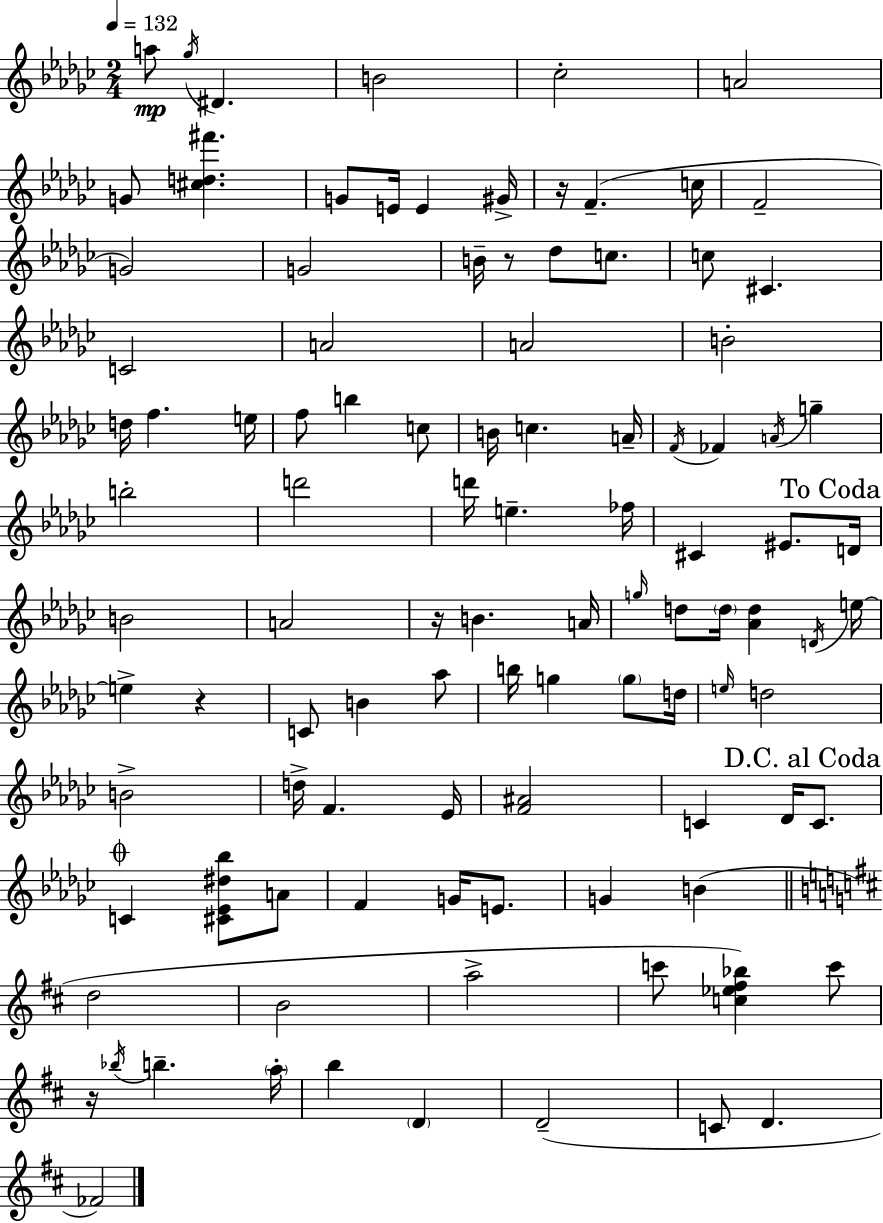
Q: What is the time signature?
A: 2/4